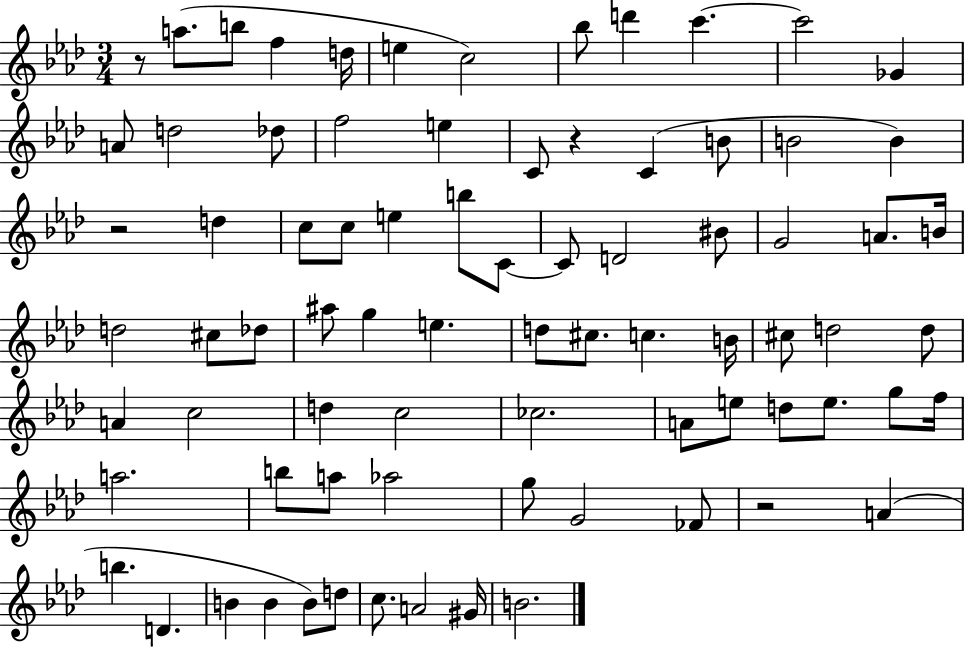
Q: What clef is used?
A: treble